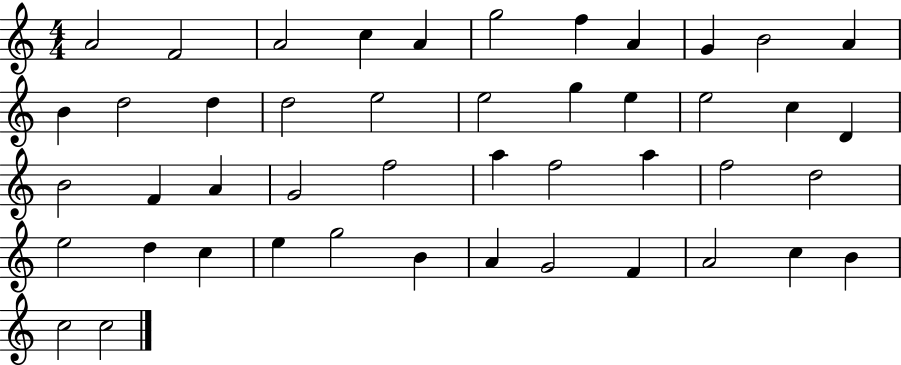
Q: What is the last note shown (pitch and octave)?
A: C5